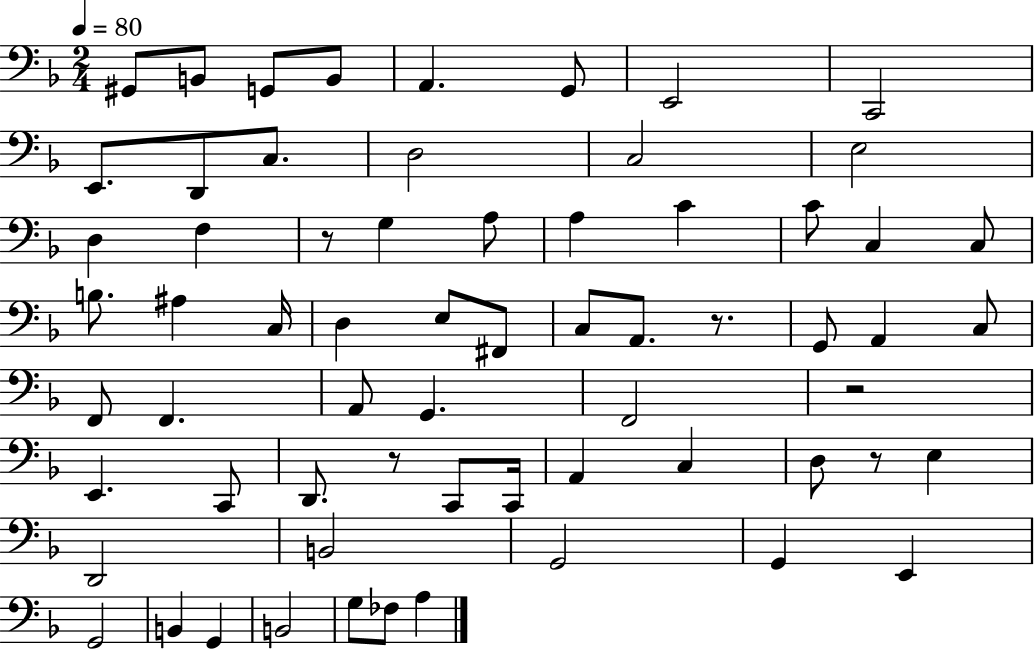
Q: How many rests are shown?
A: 5